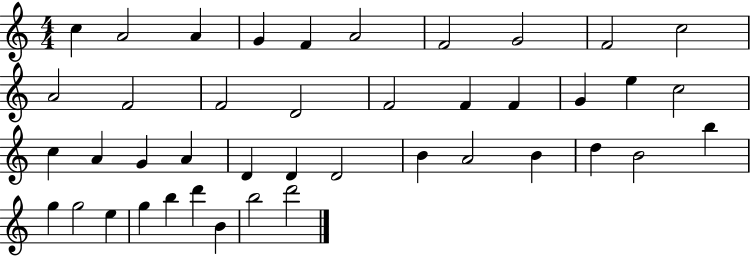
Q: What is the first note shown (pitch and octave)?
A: C5